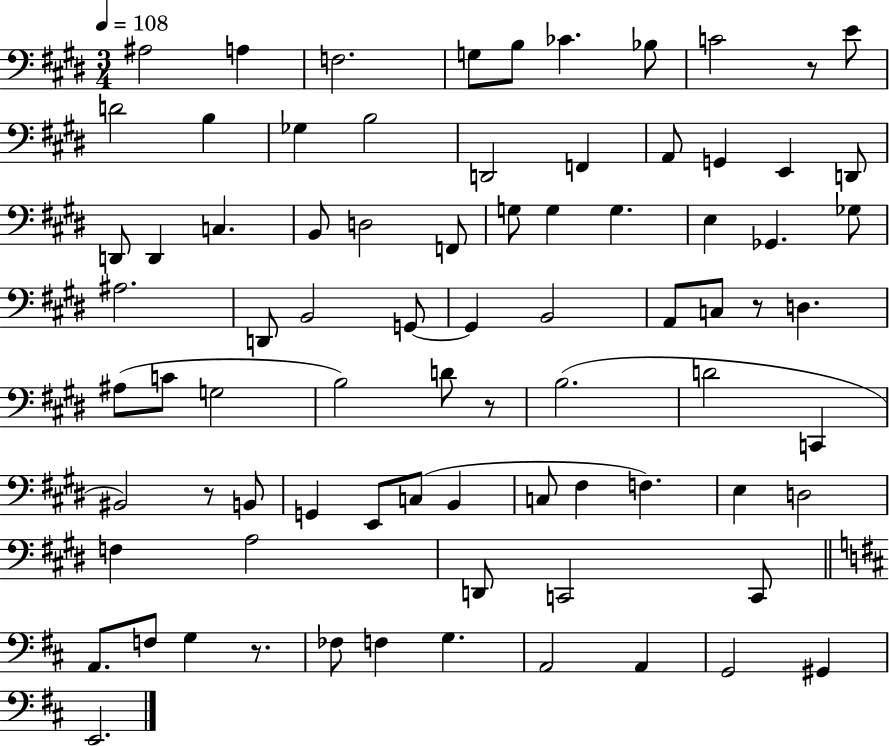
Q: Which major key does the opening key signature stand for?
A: E major